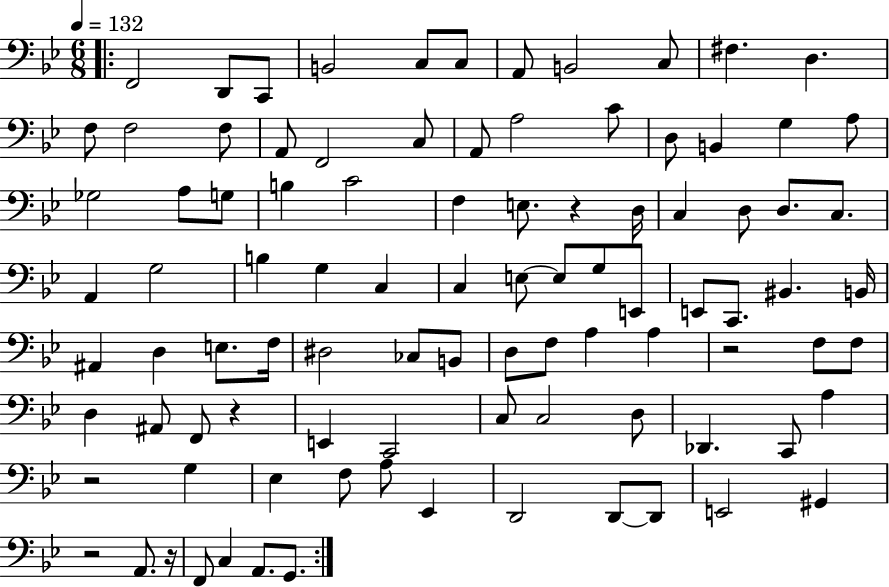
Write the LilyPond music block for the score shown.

{
  \clef bass
  \numericTimeSignature
  \time 6/8
  \key bes \major
  \tempo 4 = 132
  \repeat volta 2 { \bar ".|:" f,2 d,8 c,8 | b,2 c8 c8 | a,8 b,2 c8 | fis4. d4. | \break f8 f2 f8 | a,8 f,2 c8 | a,8 a2 c'8 | d8 b,4 g4 a8 | \break ges2 a8 g8 | b4 c'2 | f4 e8. r4 d16 | c4 d8 d8. c8. | \break a,4 g2 | b4 g4 c4 | c4 e8~ e8 g8 e,8 | e,8 c,8. bis,4. b,16 | \break ais,4 d4 e8. f16 | dis2 ces8 b,8 | d8 f8 a4 a4 | r2 f8 f8 | \break d4 ais,8 f,8 r4 | e,4 c,2 | c8 c2 d8 | des,4. c,8 a4 | \break r2 g4 | ees4 f8 a8 ees,4 | d,2 d,8~ d,8 | e,2 gis,4 | \break r2 a,8. r16 | f,8 c4 a,8. g,8. | }
}